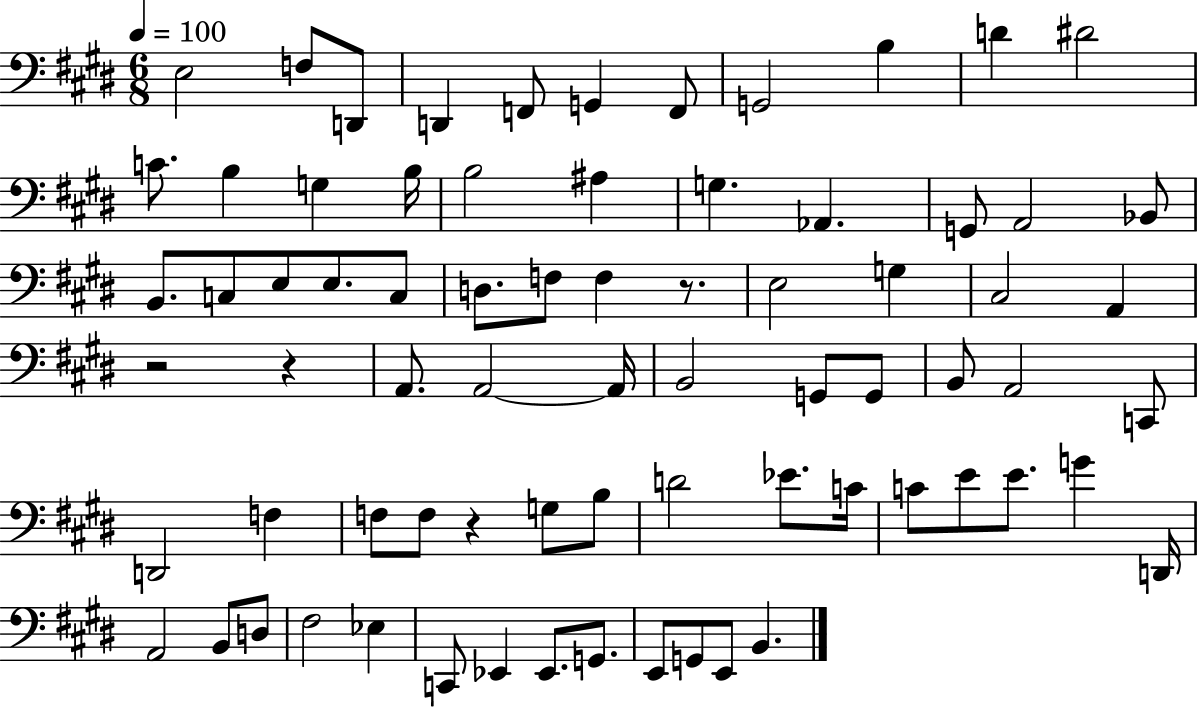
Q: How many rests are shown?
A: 4